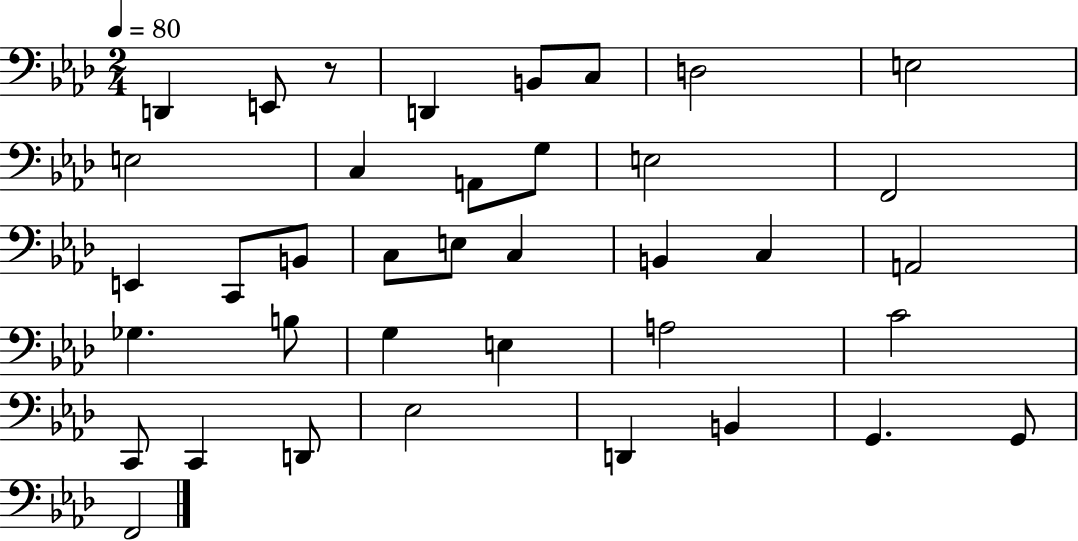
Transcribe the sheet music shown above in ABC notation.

X:1
T:
M:2/4
L:1/8
Q:1/4=80
K:Ab clef=bass
=D,,2 =E,, z | =D,,2 =B,, C, | =D,4 | =E,4 |
=E,4 | C,2 =A,, G, | =E,4 | F,,4 |
=E,,2 C,, =B,, | C, =E, C,2 | =B,,2 C,2 | =A,,4 |
_G,3 =B, | G,2 =E,2 | =A,4 | C4 |
C,, C,,2 =D,, | E,4 | =D,,2 =B,,2 | G,,3 G,, |
F,,4 |]